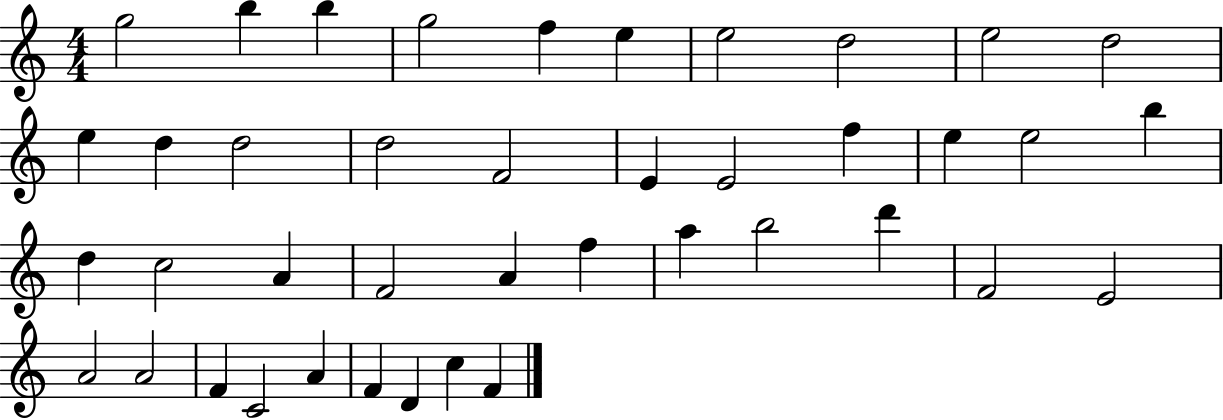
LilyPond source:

{
  \clef treble
  \numericTimeSignature
  \time 4/4
  \key c \major
  g''2 b''4 b''4 | g''2 f''4 e''4 | e''2 d''2 | e''2 d''2 | \break e''4 d''4 d''2 | d''2 f'2 | e'4 e'2 f''4 | e''4 e''2 b''4 | \break d''4 c''2 a'4 | f'2 a'4 f''4 | a''4 b''2 d'''4 | f'2 e'2 | \break a'2 a'2 | f'4 c'2 a'4 | f'4 d'4 c''4 f'4 | \bar "|."
}